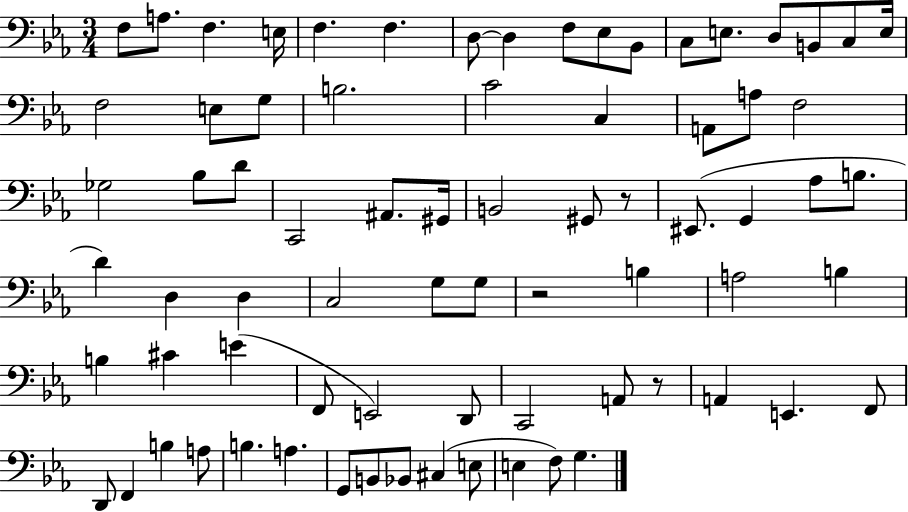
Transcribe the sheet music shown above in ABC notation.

X:1
T:
M:3/4
L:1/8
K:Eb clef=bass
F, =A,3/2 F,3 =E,/2 | F,3 F,3 | D,- D,2 F, E, B,, | C, =E,3/2 D, =B,, C, =E,/2 |
F,4 =E, G, | =B,6 | C4 C,2 | =A,, =A, F,4 |
_G,4 B, D | C,,4 ^A,,3/2 ^G,,/2 | =B,,4 ^G,, z | (^E,,3/2 G,,2 A, =B,3/2 |
D2) D,2 D,2 | C,4 G, G, | z4 =B,2 | =A,4 =B,2 |
=B,2 ^C2 (=E2 | F,, =E,,4) D,, | C,,4 =A,, z | =A,,2 =E,,3 F,, |
D,, F,,2 =B,2 =A, | =B,3 =A,3 | G,, =B,, _B,, (^C,2 =E, | =E,2 F,) G,3 |]